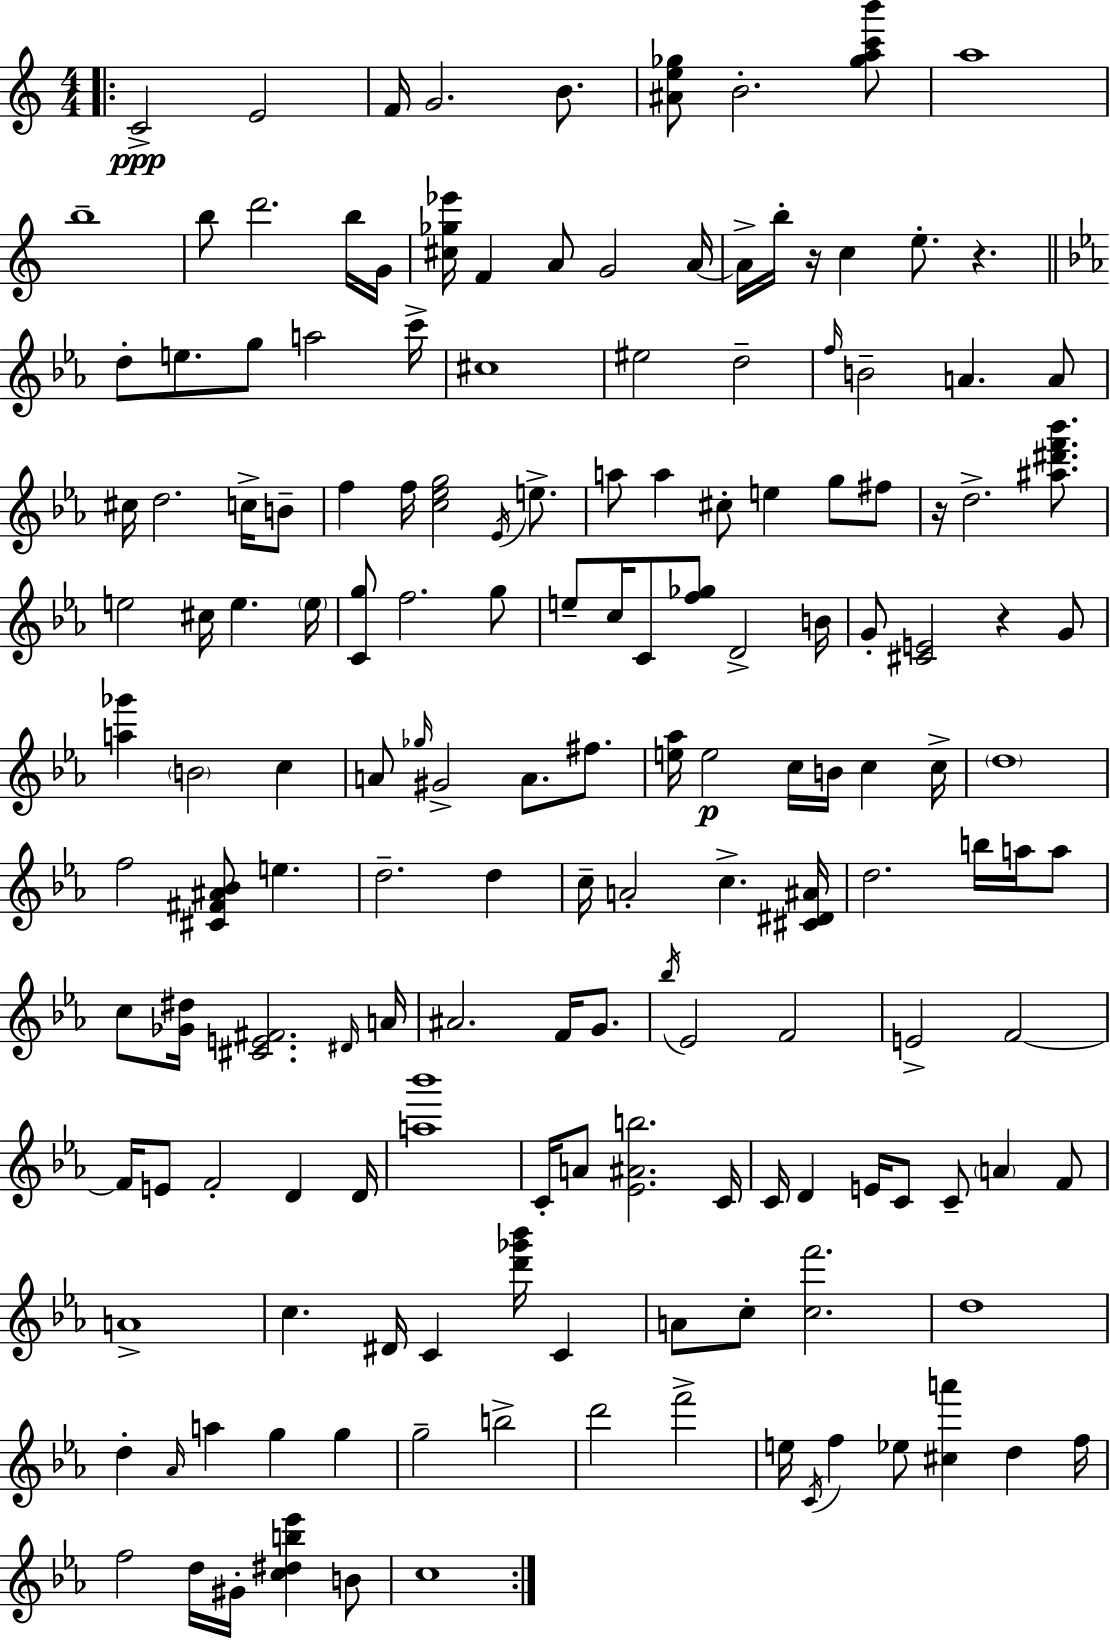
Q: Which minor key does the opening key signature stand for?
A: A minor